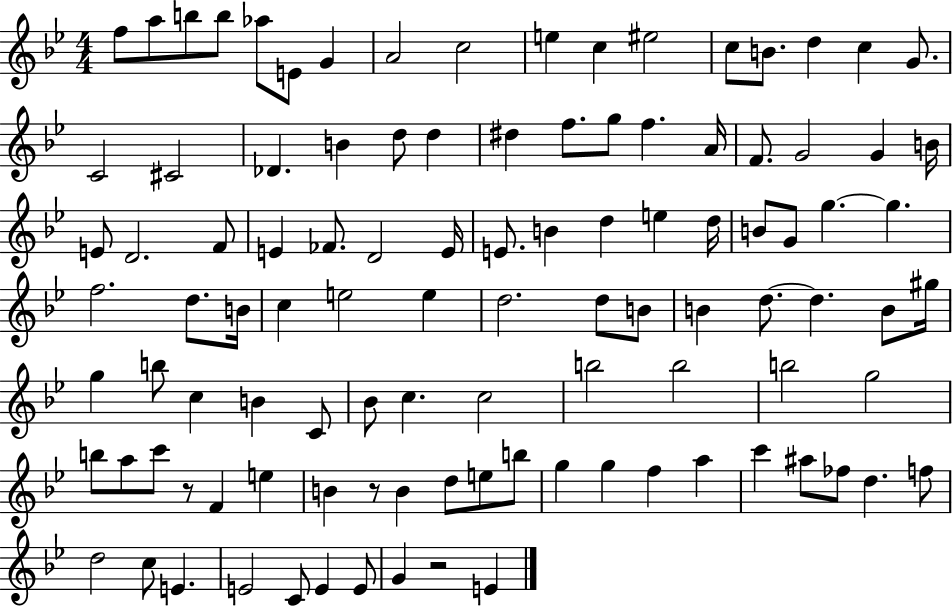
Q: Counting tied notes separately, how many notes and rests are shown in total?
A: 105